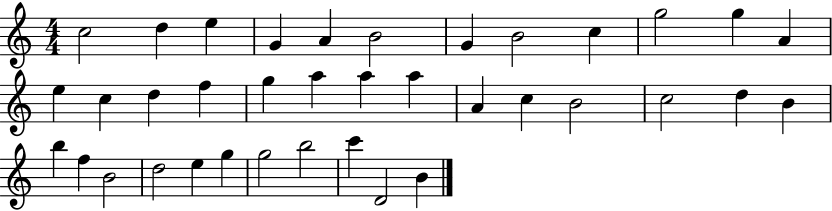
{
  \clef treble
  \numericTimeSignature
  \time 4/4
  \key c \major
  c''2 d''4 e''4 | g'4 a'4 b'2 | g'4 b'2 c''4 | g''2 g''4 a'4 | \break e''4 c''4 d''4 f''4 | g''4 a''4 a''4 a''4 | a'4 c''4 b'2 | c''2 d''4 b'4 | \break b''4 f''4 b'2 | d''2 e''4 g''4 | g''2 b''2 | c'''4 d'2 b'4 | \break \bar "|."
}